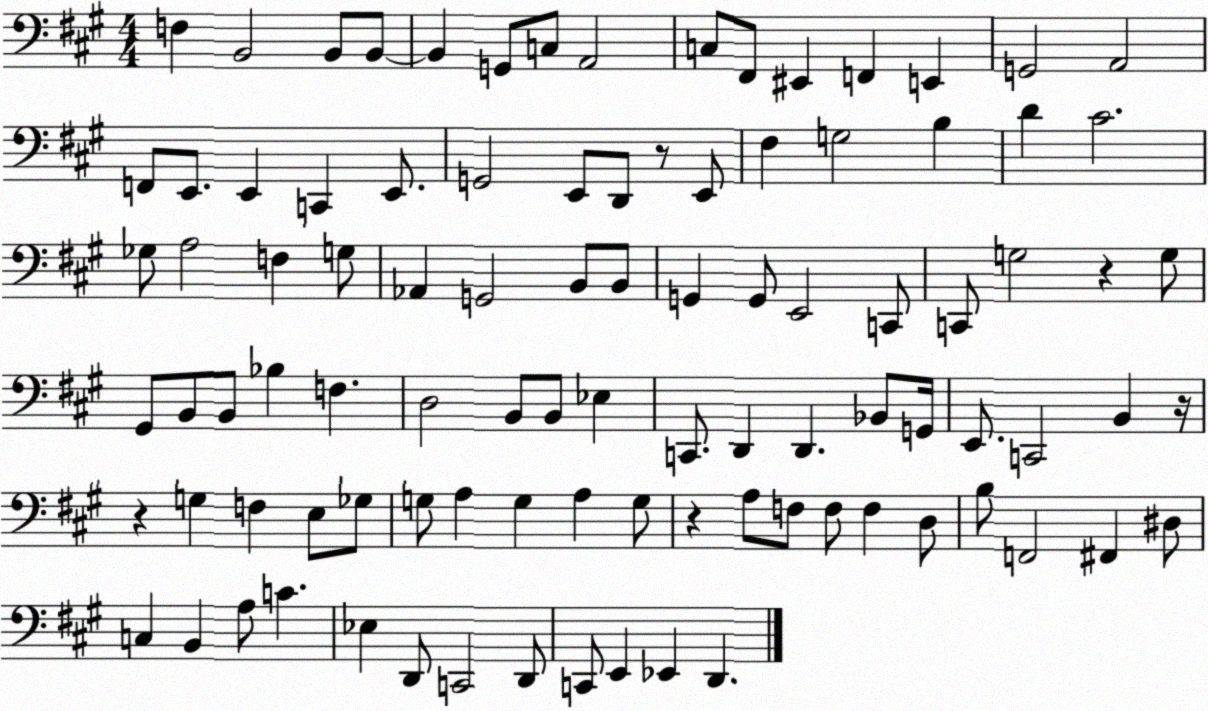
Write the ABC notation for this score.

X:1
T:
M:4/4
L:1/8
K:A clef=bass
=F,2 B,,4 B,, B,,- | B,,2 =G,, =C, A,,4 | =C, F,, ^E,,2 =F,,2 =E,,2 | =G,,4 A,,4 |
=F,, E,,3/2 E,,2 =C,,2 E,,3/2 | =G,,4 E,, D,, z E,, | F,2 =G,4 B,2 | D2 C6 |
_G, A,4 =F,2 =G, | _A,,2 =G,,4 B,, B,, | =G,,2 =G,, E,,4 =C,, | =C,, =G,4 z2 =G, |
G,, B,, B,, _B,2 =F,3 | D,4 B,, B,, _E,2 | =C,,3/2 D,,2 D,,3 _B,, =G,,/2 | E,,3/2 =C,,4 B,,2 z/2 |
z2 =G,2 =F,2 E, _G, | =G, A,2 =G,2 A,2 =G, | z2 A, =F, =F, =F,2 D, | B, =F,,4 ^F,,2 ^D, |
=C,2 B,,2 A, =C3 | _E,2 D,, =C,,4 D,, | =C,, E,,2 _E,,2 D,,3 |]